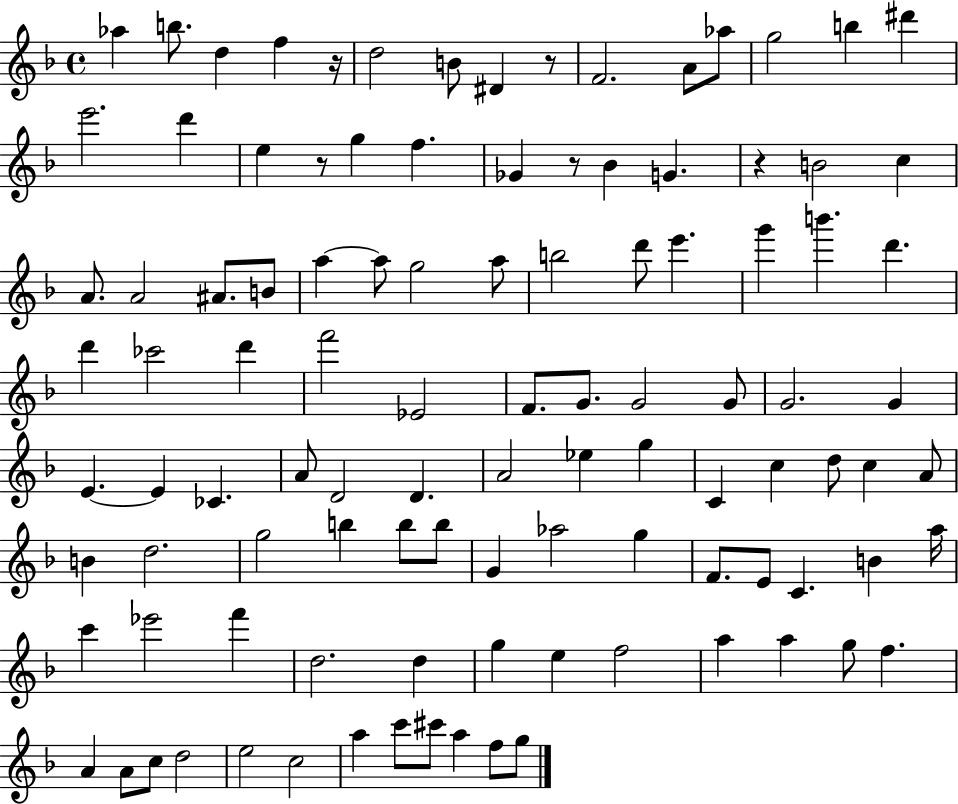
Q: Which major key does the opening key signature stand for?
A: F major